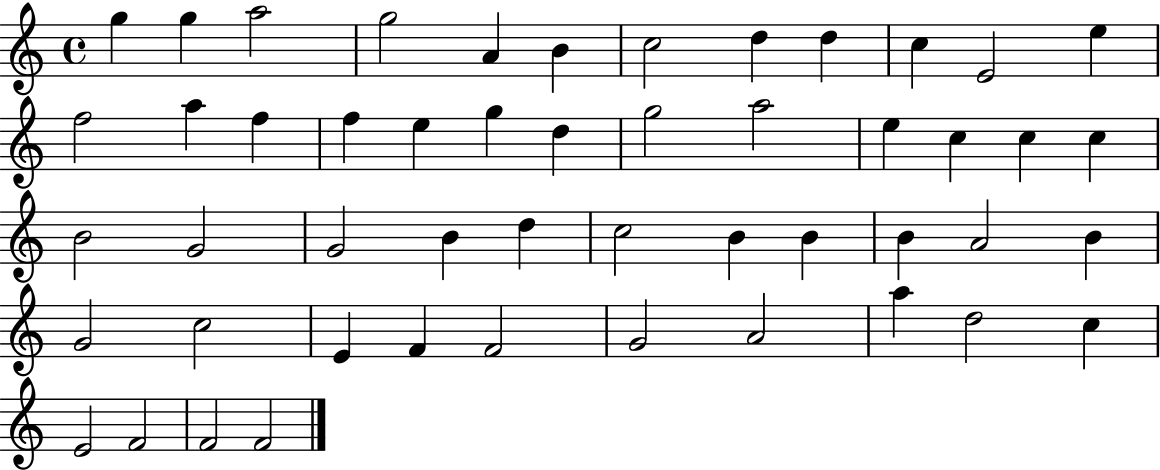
{
  \clef treble
  \time 4/4
  \defaultTimeSignature
  \key c \major
  g''4 g''4 a''2 | g''2 a'4 b'4 | c''2 d''4 d''4 | c''4 e'2 e''4 | \break f''2 a''4 f''4 | f''4 e''4 g''4 d''4 | g''2 a''2 | e''4 c''4 c''4 c''4 | \break b'2 g'2 | g'2 b'4 d''4 | c''2 b'4 b'4 | b'4 a'2 b'4 | \break g'2 c''2 | e'4 f'4 f'2 | g'2 a'2 | a''4 d''2 c''4 | \break e'2 f'2 | f'2 f'2 | \bar "|."
}